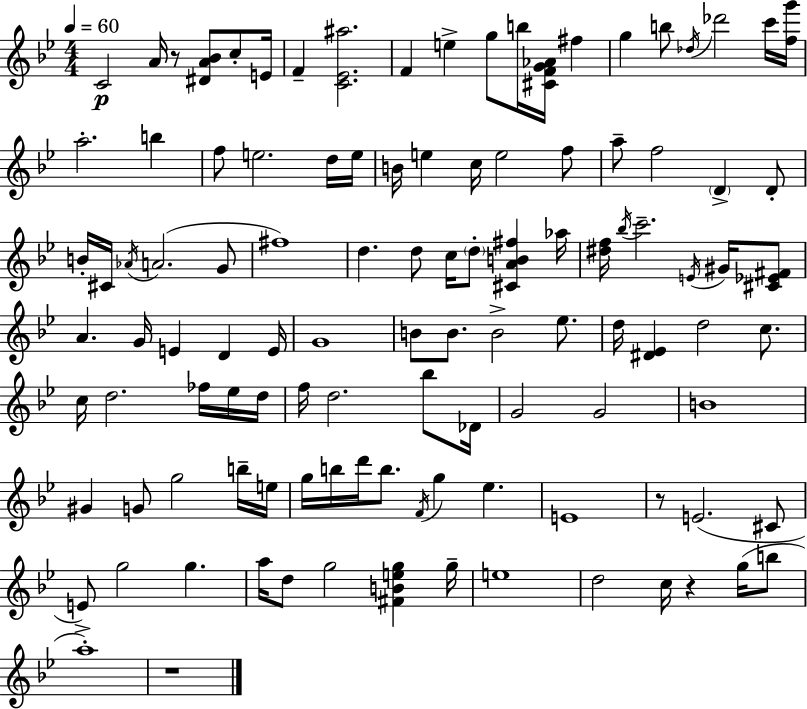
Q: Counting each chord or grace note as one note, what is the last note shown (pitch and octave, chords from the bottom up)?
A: A5